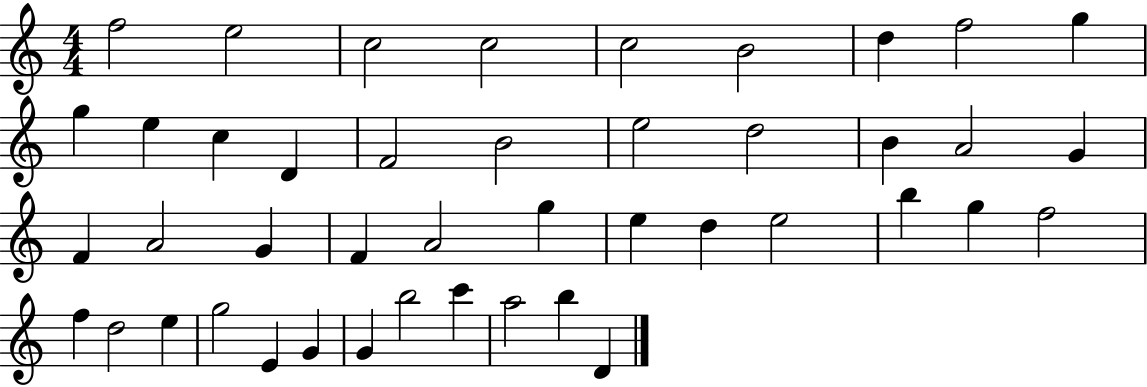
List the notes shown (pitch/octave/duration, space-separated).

F5/h E5/h C5/h C5/h C5/h B4/h D5/q F5/h G5/q G5/q E5/q C5/q D4/q F4/h B4/h E5/h D5/h B4/q A4/h G4/q F4/q A4/h G4/q F4/q A4/h G5/q E5/q D5/q E5/h B5/q G5/q F5/h F5/q D5/h E5/q G5/h E4/q G4/q G4/q B5/h C6/q A5/h B5/q D4/q